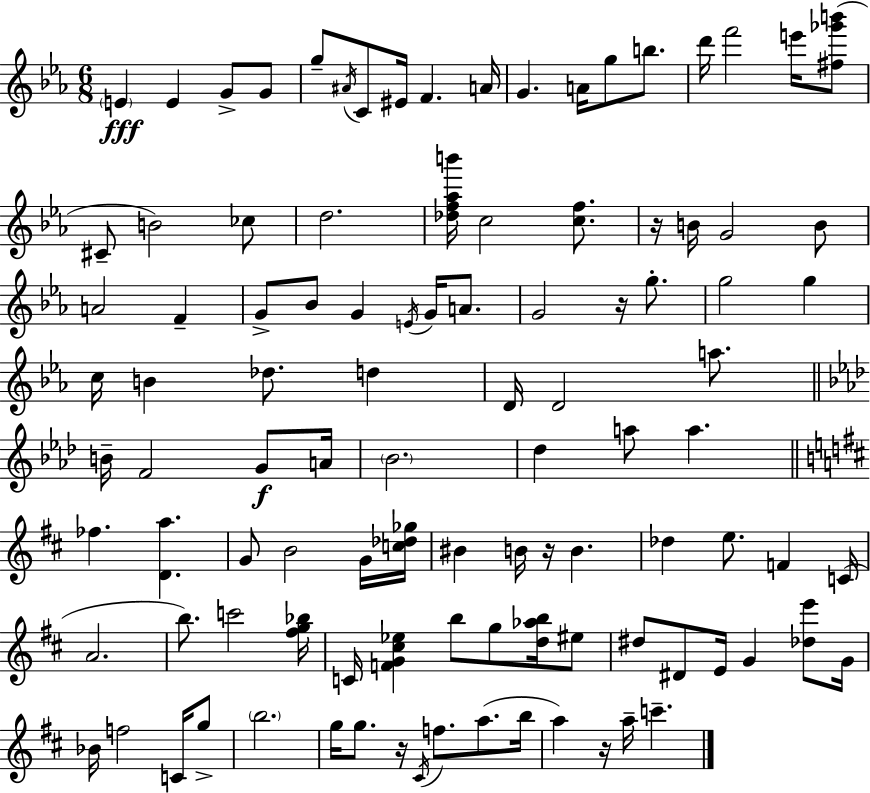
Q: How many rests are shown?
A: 5